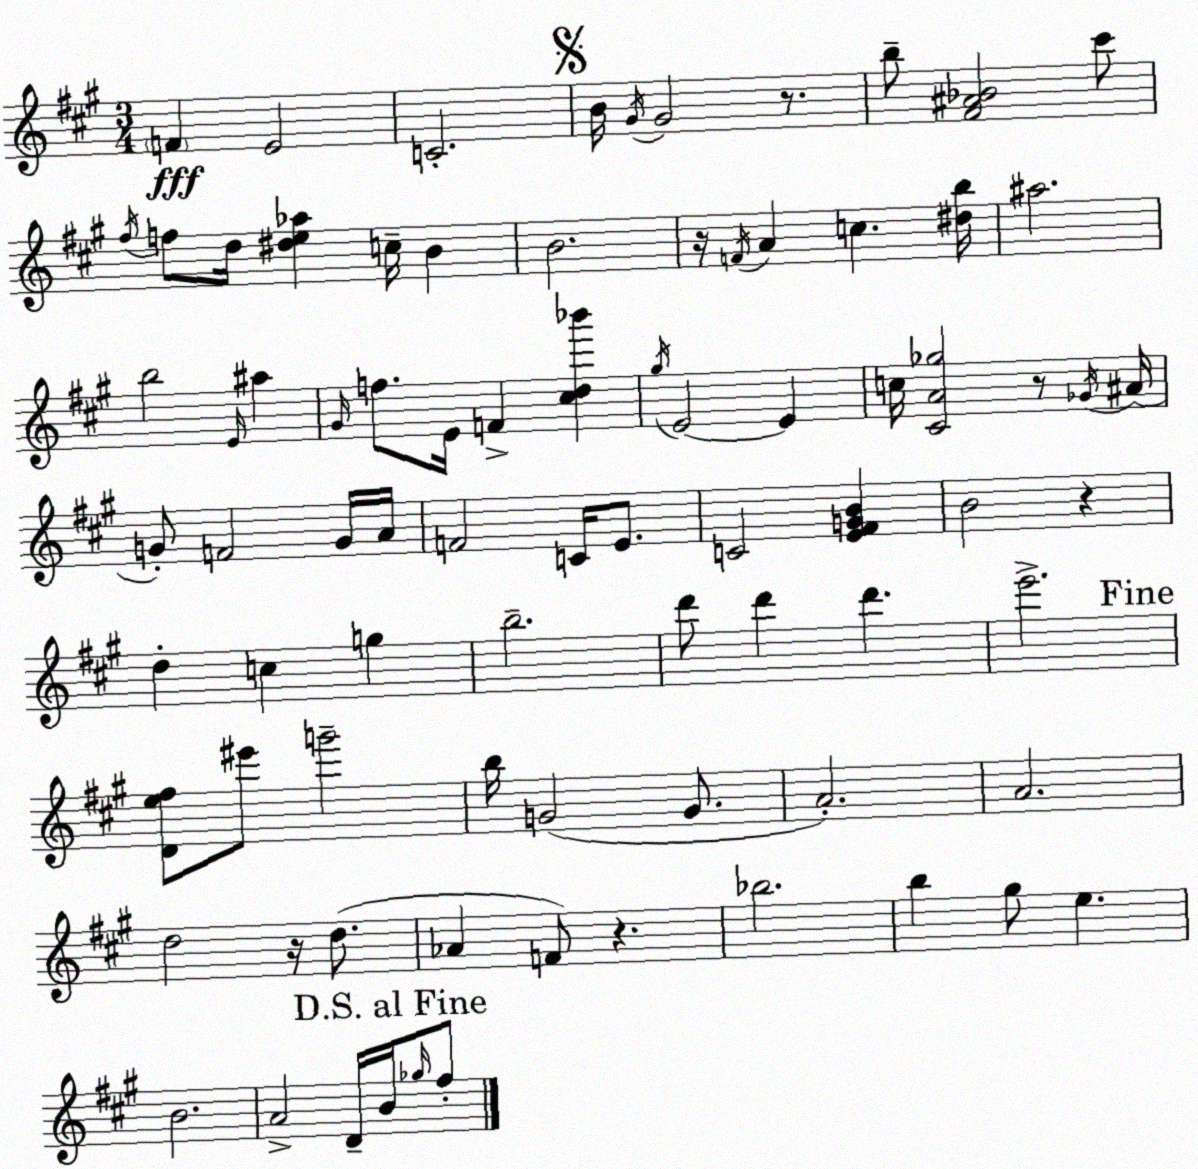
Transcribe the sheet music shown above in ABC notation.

X:1
T:
M:3/4
L:1/8
K:A
!fff!=F2 E4 | .=C6 !segno!| B/2 {/G/2} G4 z3/2 | !tenuto!b [F^A_B]4 c' |
{/f/2} =f d/2 [^de_a]2 !tenuto!=c/2 B2 | B6 | z/2 {/=F/2} A2 =c3 [^db]/2 | ^a6 |
b4 {E/2} ^a2 | {G/2} =f3/2 E/2 !accent!=F2 [cd_b']2 | {/g/2} E4- E2 | =c/2 [^CA_g]4 z {/_G/2} (^A/2 |
.=G) =F4 =G/2 A/2 | =F4 =C/2 E3/2 | =C4 [EF=GB]2 | B4 z2 |
.d2 =c2 =g2 | !tenuto!b6 | d' d'2 d'3 | !accent!e'6 "^Fine"|
[Def] ^e' !tenuto!=g'4 | b/2 (=G4 =G3/2 | .A6) | A6 |
d4 z/2 (d3/2 | _A2 =F) z3 | _b6 | b2 g e3 |
B6 | !accent!A4 !tenuto!D/2 B/2 {_g/2} .f "^D.S. al Fine"|]